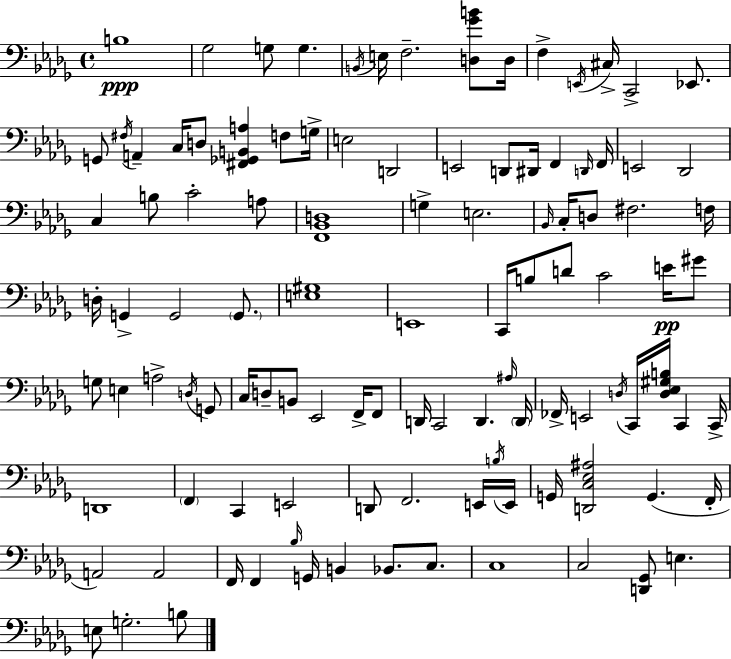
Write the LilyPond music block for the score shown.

{
  \clef bass
  \time 4/4
  \defaultTimeSignature
  \key bes \minor
  b1\ppp | ges2 g8 g4. | \acciaccatura { b,16 } e16 f2.-- <d ges' b'>8 d16 | f4-> \acciaccatura { e,16 } cis16-> c,2-> ees,8. | \break g,8 \acciaccatura { fis16 } a,4-- c16 d8 <fis, ges, b, a>4 f8 g16-> | e2 d,2 | e,2 d,8 dis,16 f,4 \grace { d,16 } f,16 | e,2 des,2 | \break c4 b8 c'2-. a8 | <f, bes, d>1 | g4-> e2. | \grace { bes,16 } c16-. d8 fis2. f16 | \break d16-. g,4-> g,2 \parenthesize g,8. | <e gis>1 | e,1 | c,16 b8 d'8 c'2 e'16\pp gis'8 | \break g8 e4 a2-> \acciaccatura { d16 } g,8 | c16 d8-- b,8 ees,2 f,16-> f,8 | d,16 c,2 d,4. \grace { ais16 } \parenthesize d,16 | fes,16-> e,2 \acciaccatura { d16 } c,16 <d ees gis b>16 c,4 c,16-> | \break d,1 | \parenthesize f,4 c,4 e,2 | d,8 f,2. e,16 \acciaccatura { b16 } e,16 | g,16 <d, c ees ais>2 g,4.( f,16-. | \break a,2) a,2 | f,16 f,4 \grace { bes16 } g,16 b,4 bes,8. c8. | c1 | c2 <d, ges,>8 e4. | \break e8 g2.-. b8 | \bar "|."
}